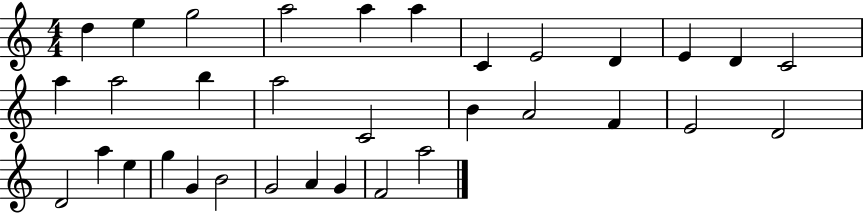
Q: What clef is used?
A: treble